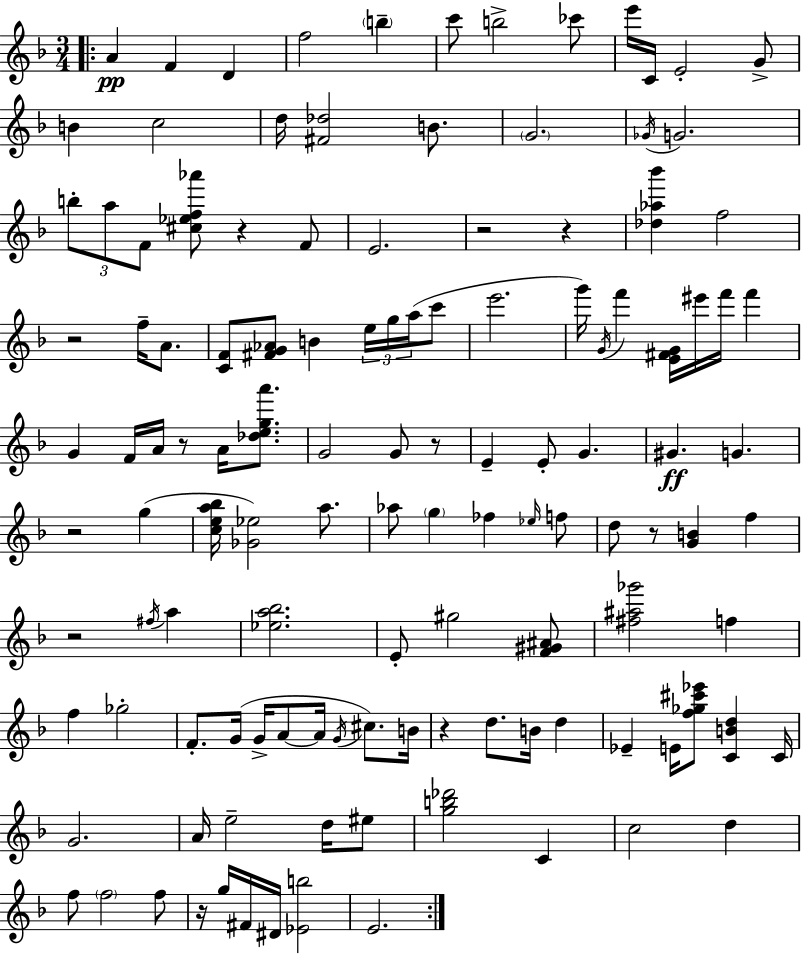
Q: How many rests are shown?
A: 11